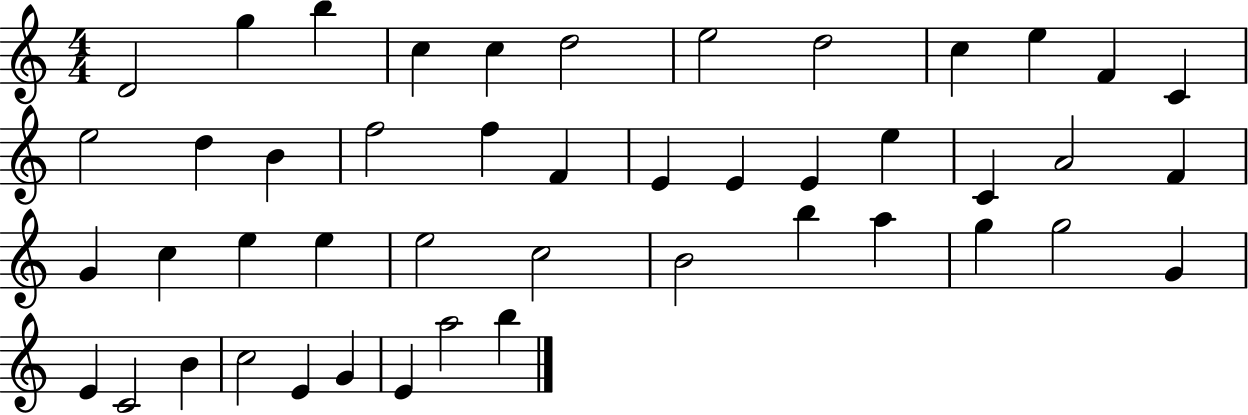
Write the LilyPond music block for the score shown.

{
  \clef treble
  \numericTimeSignature
  \time 4/4
  \key c \major
  d'2 g''4 b''4 | c''4 c''4 d''2 | e''2 d''2 | c''4 e''4 f'4 c'4 | \break e''2 d''4 b'4 | f''2 f''4 f'4 | e'4 e'4 e'4 e''4 | c'4 a'2 f'4 | \break g'4 c''4 e''4 e''4 | e''2 c''2 | b'2 b''4 a''4 | g''4 g''2 g'4 | \break e'4 c'2 b'4 | c''2 e'4 g'4 | e'4 a''2 b''4 | \bar "|."
}